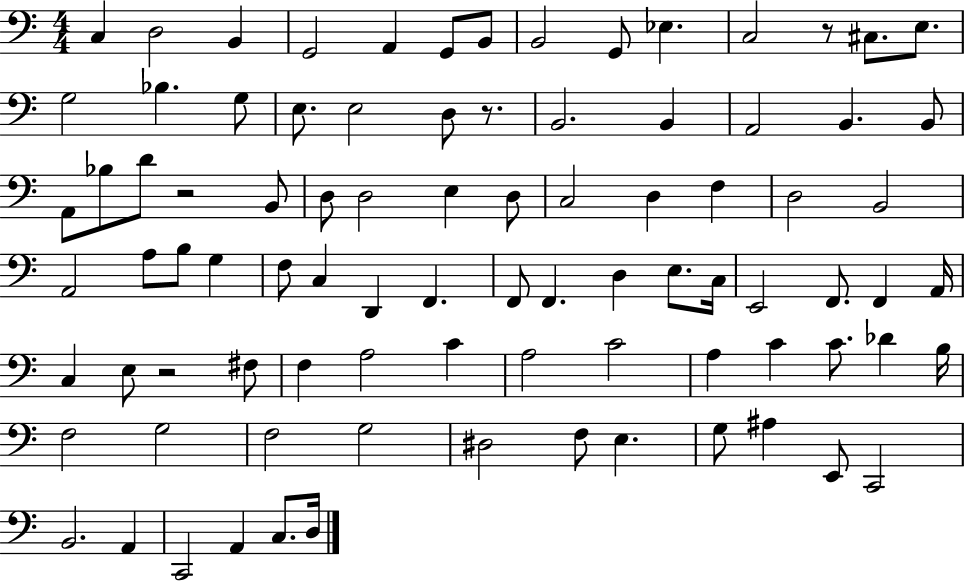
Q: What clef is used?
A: bass